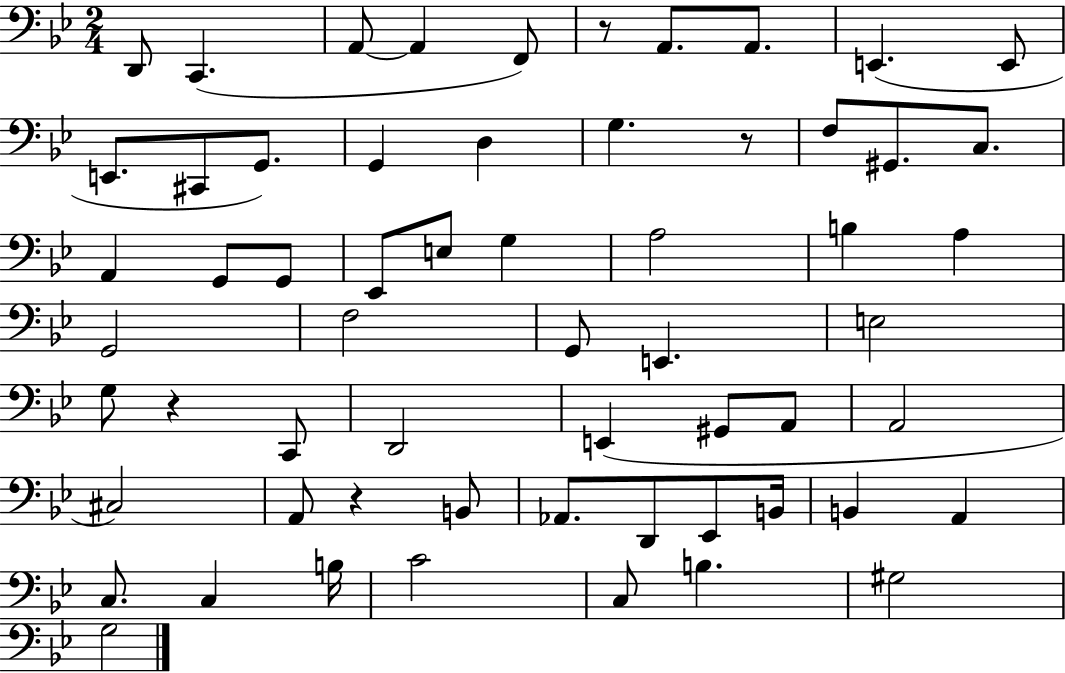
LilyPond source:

{
  \clef bass
  \numericTimeSignature
  \time 2/4
  \key bes \major
  d,8 c,4.( | a,8~ a,4 f,8) | r8 a,8. a,8. | e,4.( e,8 | \break e,8. cis,8 g,8.) | g,4 d4 | g4. r8 | f8 gis,8. c8. | \break a,4 g,8 g,8 | ees,8 e8 g4 | a2 | b4 a4 | \break g,2 | f2 | g,8 e,4. | e2 | \break g8 r4 c,8 | d,2 | e,4( gis,8 a,8 | a,2 | \break cis2) | a,8 r4 b,8 | aes,8. d,8 ees,8 b,16 | b,4 a,4 | \break c8. c4 b16 | c'2 | c8 b4. | gis2 | \break g2 | \bar "|."
}